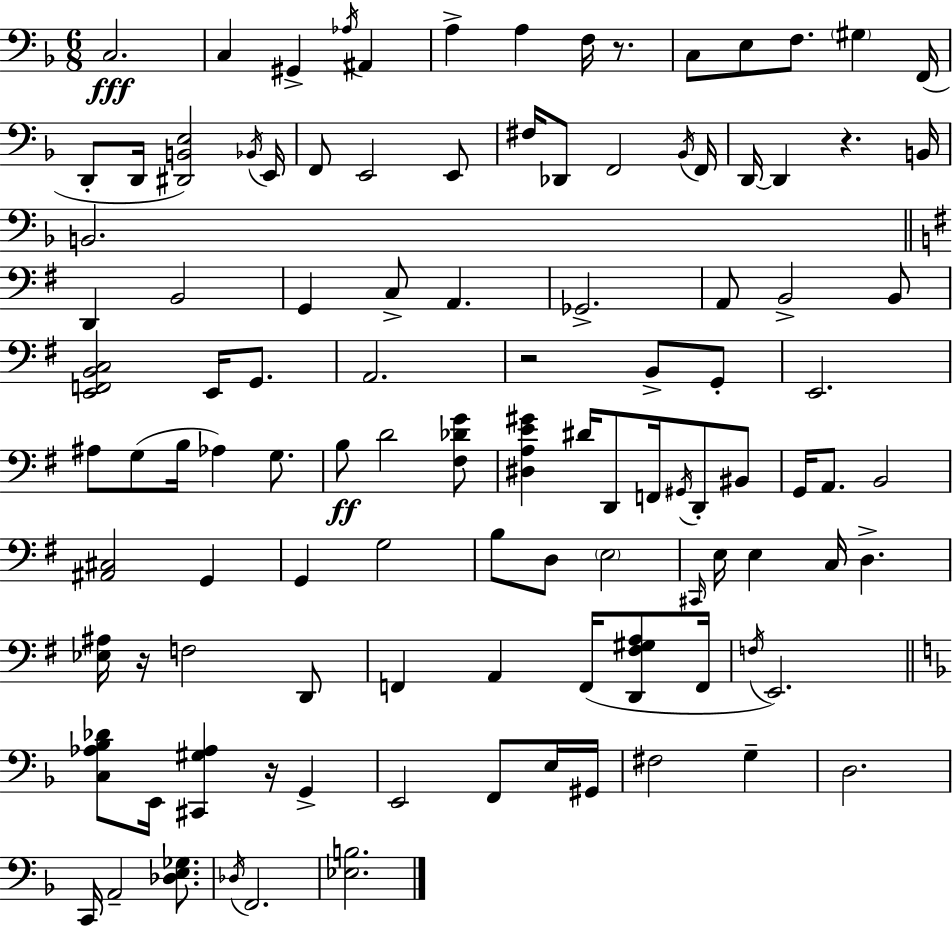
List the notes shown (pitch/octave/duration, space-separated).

C3/h. C3/q G#2/q {Ab3/s} A#2/q A3/q A3/q F3/s R/e. C3/e E3/e F3/e. G#3/q F2/s D2/e D2/s [D#2,B2,E3]/h {Bb2/s} E2/s F2/e E2/h E2/e F#3/s Db2/e F2/h {Bb2/s} F2/s D2/s D2/q R/q. B2/s B2/h. D2/q B2/h G2/q C3/e A2/q. Gb2/h. A2/e B2/h B2/e [E2,F2,B2,C3]/h E2/s G2/e. A2/h. R/h B2/e G2/e E2/h. A#3/e G3/e B3/s Ab3/q G3/e. B3/e D4/h [F#3,Db4,G4]/e [D#3,A3,E4,G#4]/q D#4/s D2/e F2/s {G#2/s} D2/e B#2/e G2/s A2/e. B2/h [A#2,C#3]/h G2/q G2/q G3/h B3/e D3/e E3/h {C#2/s} E3/s E3/q C3/s D3/q. [Eb3,A#3]/s R/s F3/h D2/e F2/q A2/q F2/s [D2,F#3,G#3,A3]/e F2/s {F3/s} E2/h. [C3,Ab3,Bb3,Db4]/e E2/s [C#2,G#3,Ab3]/q R/s G2/q E2/h F2/e E3/s G#2/s F#3/h G3/q D3/h. C2/s A2/h [Db3,E3,Gb3]/e. {Db3/s} F2/h. [Eb3,B3]/h.